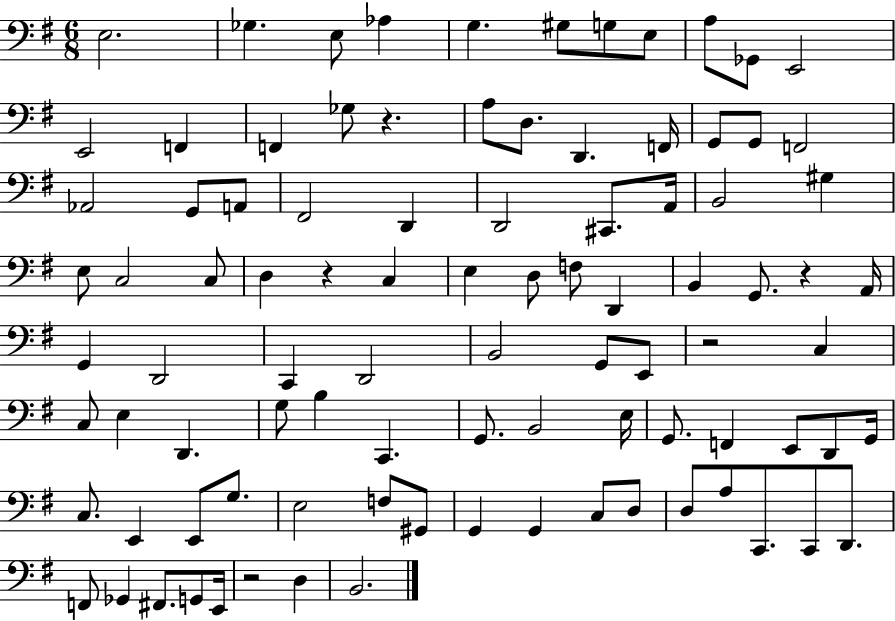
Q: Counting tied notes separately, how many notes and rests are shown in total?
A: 94